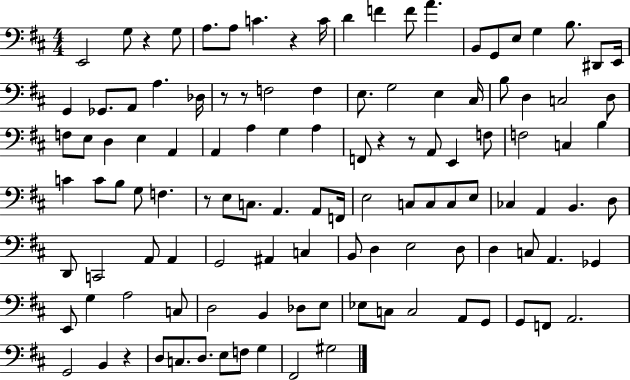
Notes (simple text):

E2/h G3/e R/q G3/e A3/e. A3/e C4/q. R/q C4/s D4/q F4/q F4/e A4/q. B2/e G2/e E3/e G3/q B3/e. D#2/e E2/s G2/q Gb2/e. A2/e A3/q. Db3/s R/e R/e F3/h F3/q E3/e. G3/h E3/q C#3/s B3/e D3/q C3/h D3/e F3/e E3/e D3/q E3/q A2/q A2/q A3/q G3/q A3/q F2/e R/q R/e A2/e E2/q F3/e F3/h C3/q B3/q C4/q C4/e B3/e G3/e F3/q. R/e E3/e C3/e. A2/q. A2/e F2/s E3/h C3/e C3/e C3/e E3/e Cb3/q A2/q B2/q. D3/e D2/e C2/h A2/e A2/q G2/h A#2/q C3/q B2/e D3/q E3/h D3/e D3/q C3/e A2/q. Gb2/q E2/e G3/q A3/h C3/e D3/h B2/q Db3/e E3/e Eb3/e C3/e C3/h A2/e G2/e G2/e F2/e A2/h. G2/h B2/q R/q D3/e C3/e. D3/e. E3/e F3/e G3/q F#2/h G#3/h